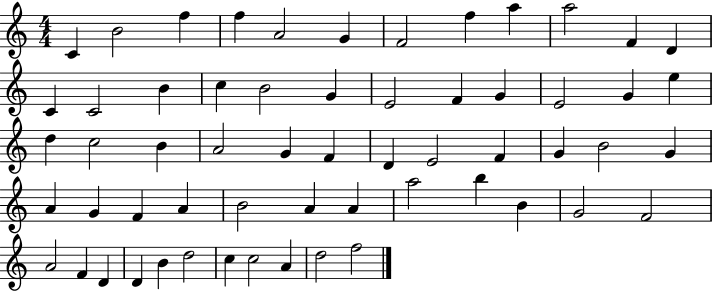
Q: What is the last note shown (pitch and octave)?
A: F5